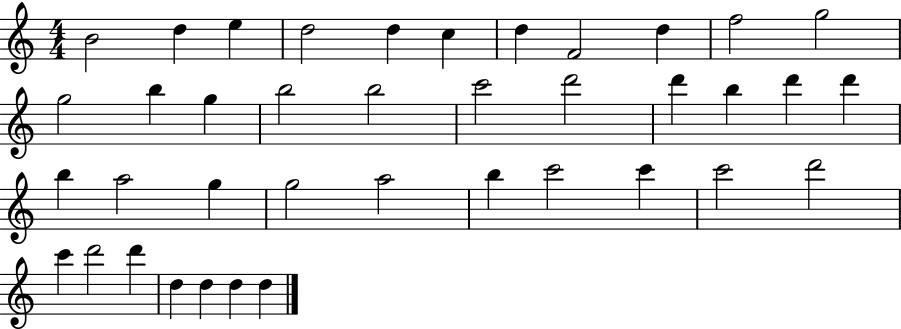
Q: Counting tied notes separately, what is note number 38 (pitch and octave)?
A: D5